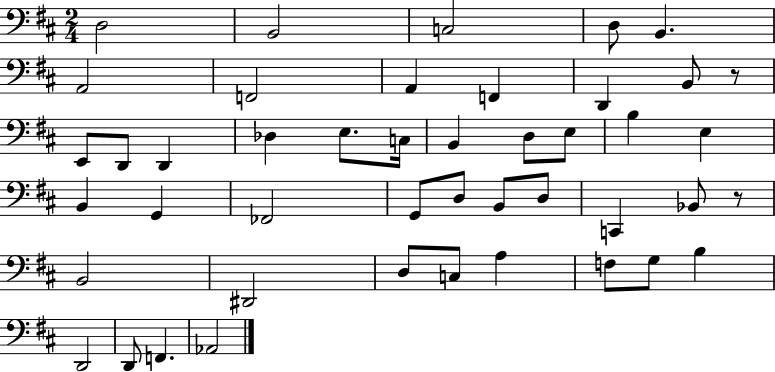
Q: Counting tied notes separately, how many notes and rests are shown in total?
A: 45